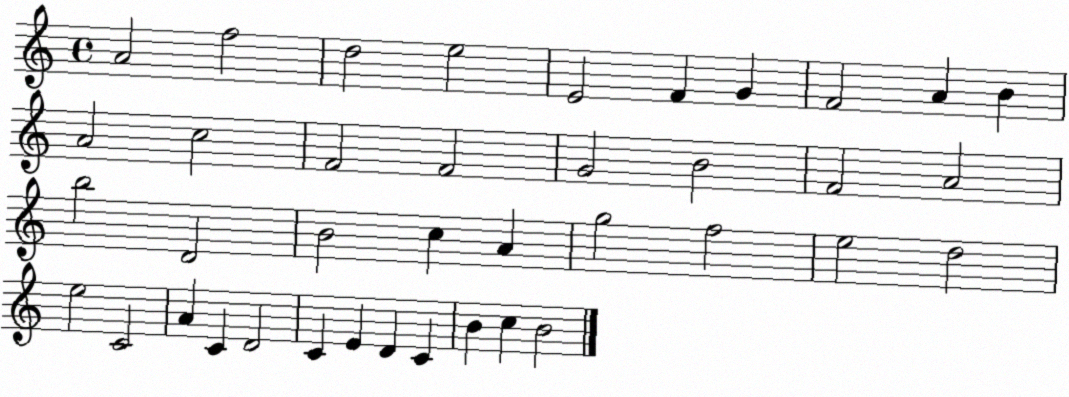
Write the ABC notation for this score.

X:1
T:
M:C
L:1/8
K:C
A4 f4 | d4 e4 | E4 F2 G2 | F4 A2 B2 |
A4 c4 | F4 F4 | G4 B4 | F4 A4 |
b4 D4 | B4 c2 A2 | g4 f4 | e4 d4 |
e4 C4 | A2 C2 D4 | C2 E2 D2 C2 | B2 c2 B4 |]